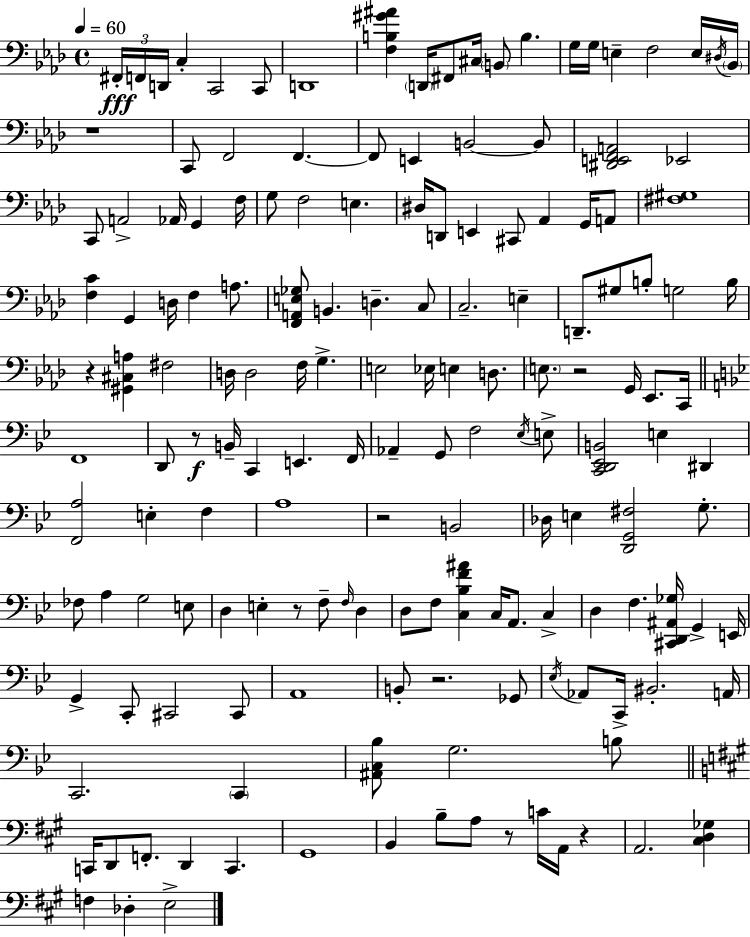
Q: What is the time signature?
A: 4/4